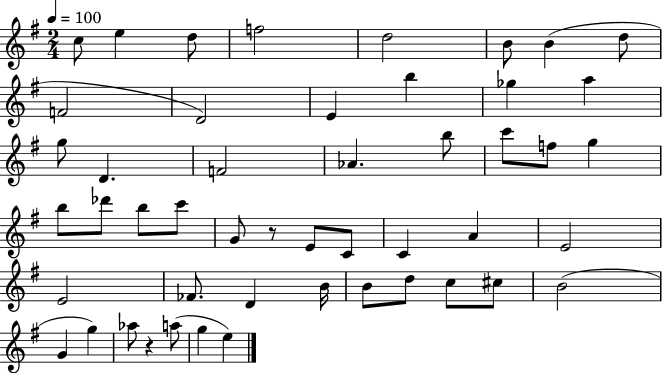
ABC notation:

X:1
T:
M:2/4
L:1/8
Q:1/4=100
K:G
c e2 d | =f4 | d4 | B (B2 d |
=F4 | D4) | E2 b2 | _g2 a2 |
g D3 | =F4 | _A3 b | c' =f g2 |
b _d' b c' | G z E C | C2 A2 | E4 |
E4 | _F3/2 D2 B/2 | B d c ^c | (B4 |
G2 g2) | _a z2 (=a | g2 e2) |]